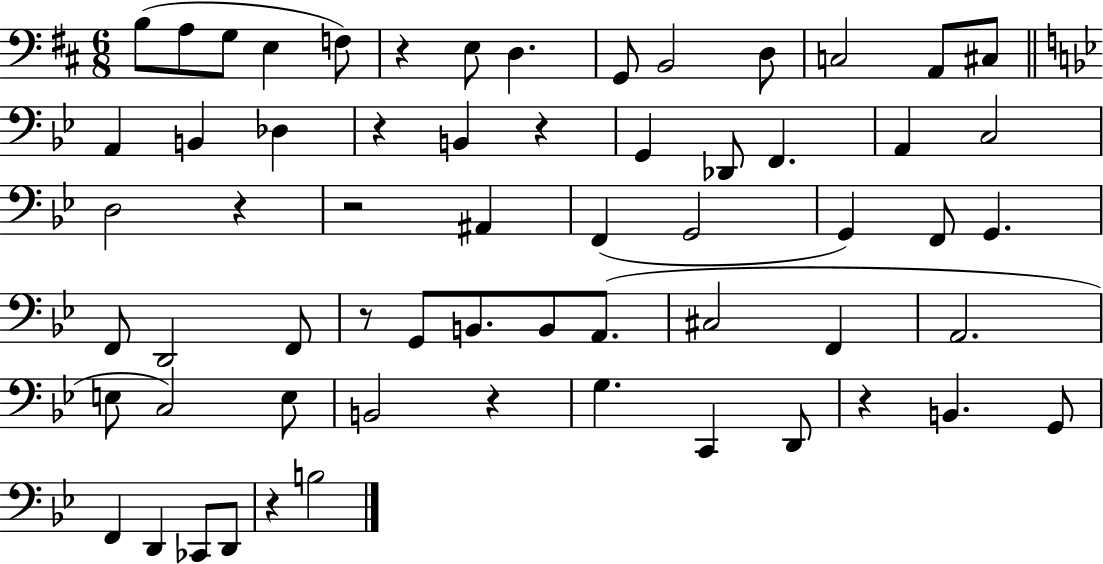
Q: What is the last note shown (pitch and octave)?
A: B3